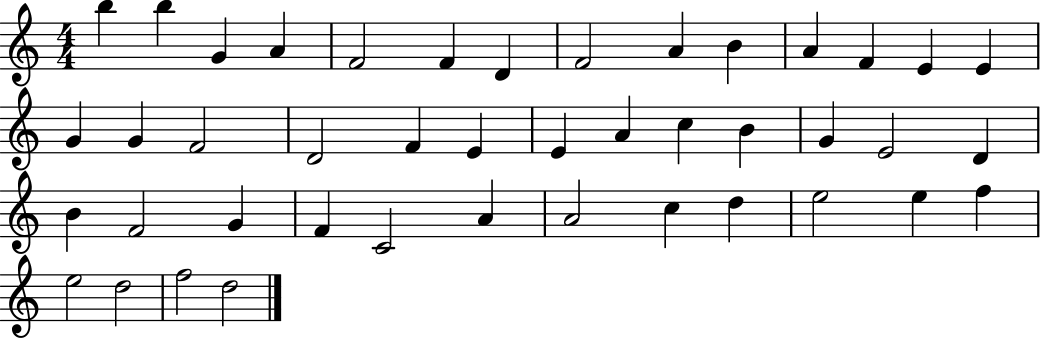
X:1
T:
M:4/4
L:1/8
K:C
b2 b2 G2 A2 | F4 F2 D2 | F4 A2 B2 | A2 F2 E2 E2 |
G2 G2 F4 | D4 F2 E2 | E2 A2 c2 B2 | G2 E4 D2 |
B2 F4 G2 | F2 C4 A2 | A4 c2 d2 | e4 e2 f2 |
e4 d4 | f4 d4 |]